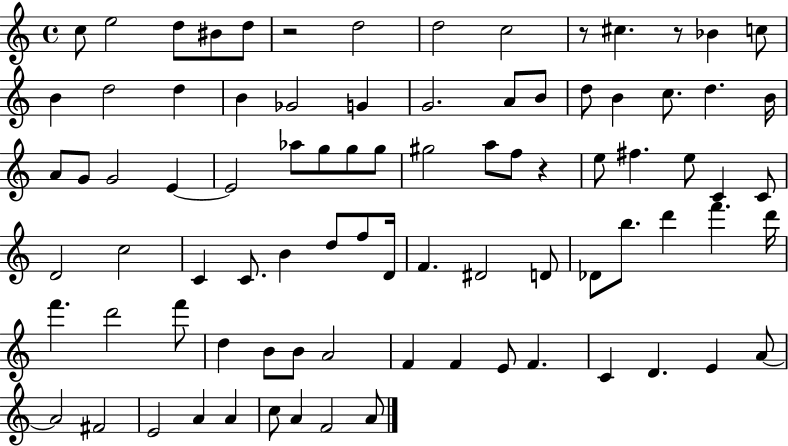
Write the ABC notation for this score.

X:1
T:
M:C
L:1/8
K:C
c e4 d ^B d | z4 d4 | d4 c4 | z ^c3 z _B2 =c |
B2 d4 d2 | B2 _G4 =G2 | G6 A B | d B2 c3/2 d3 B/2 |
A G G4 E2- | E4 _a g g g | ^g4 a f z2 | e ^f3 e C2 C |
D4 c4 | C2 C3/2 B2 d f D/2 | F3 ^D4 =D | _D b3/2 =d'2 f'3 =d'/2 |
f'3 d'4 f' | d2 B B A4 | F2 F2 E F3 | C2 D3 E2 A- |
A4 ^F4 | E4 A2 A2 | c A2 F4 A |]